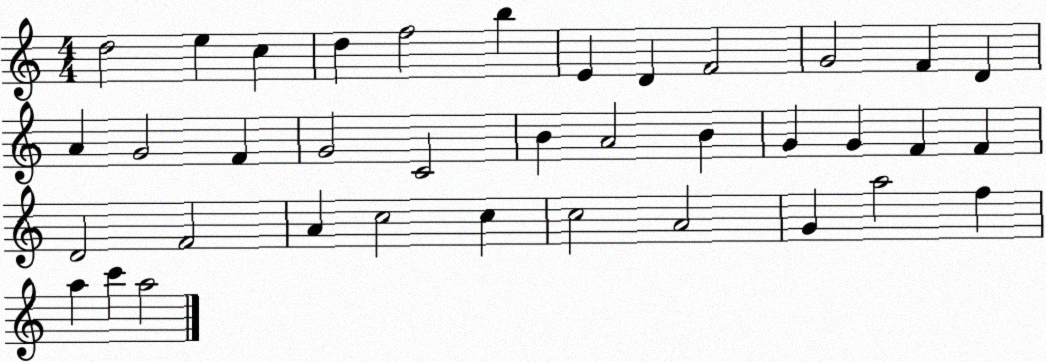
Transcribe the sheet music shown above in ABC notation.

X:1
T:
M:4/4
L:1/8
K:C
d4 e2 c2 | d2 f4 b2 | E2 D2 F4 | G4 F2 D2 |
A2 G4 F2 | G4 C4 | B2 A4 B2 | G2 G2 F2 F2 |
D4 F4 | A2 c4 c2 | c4 A4 | G2 a4 f2 |
a2 c'2 a4 |]